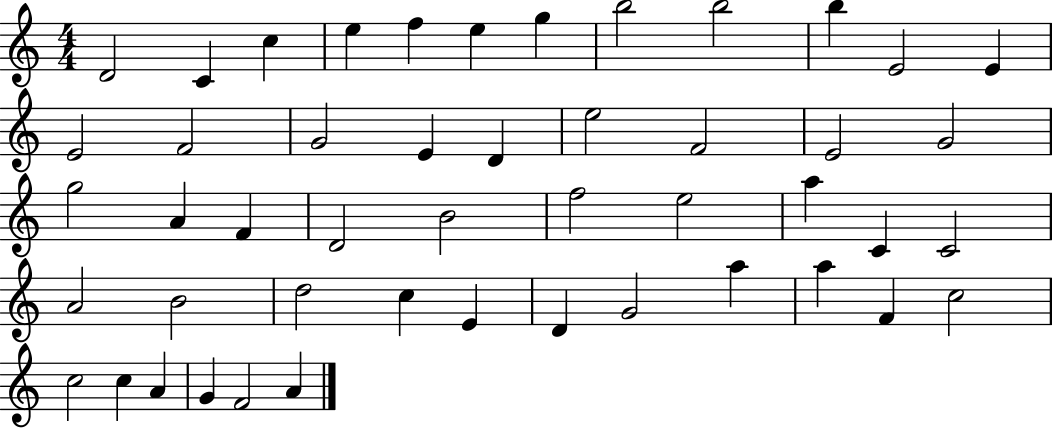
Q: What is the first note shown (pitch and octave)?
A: D4